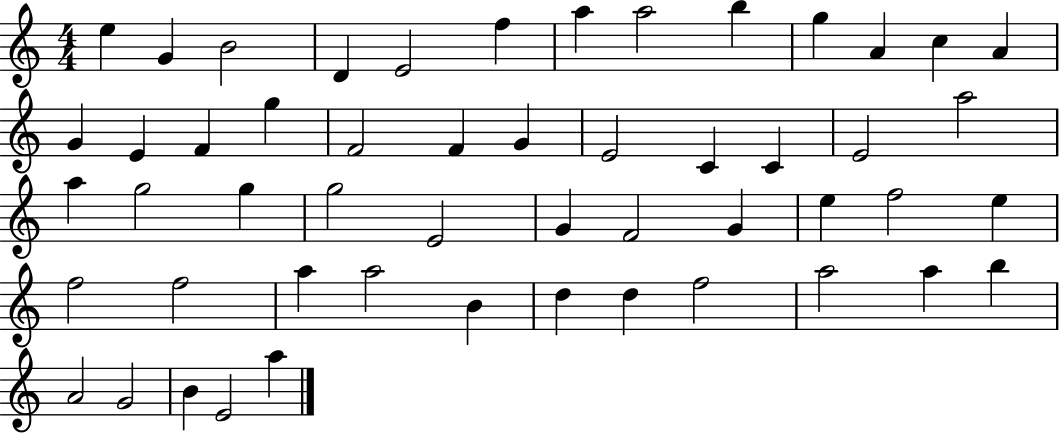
E5/q G4/q B4/h D4/q E4/h F5/q A5/q A5/h B5/q G5/q A4/q C5/q A4/q G4/q E4/q F4/q G5/q F4/h F4/q G4/q E4/h C4/q C4/q E4/h A5/h A5/q G5/h G5/q G5/h E4/h G4/q F4/h G4/q E5/q F5/h E5/q F5/h F5/h A5/q A5/h B4/q D5/q D5/q F5/h A5/h A5/q B5/q A4/h G4/h B4/q E4/h A5/q